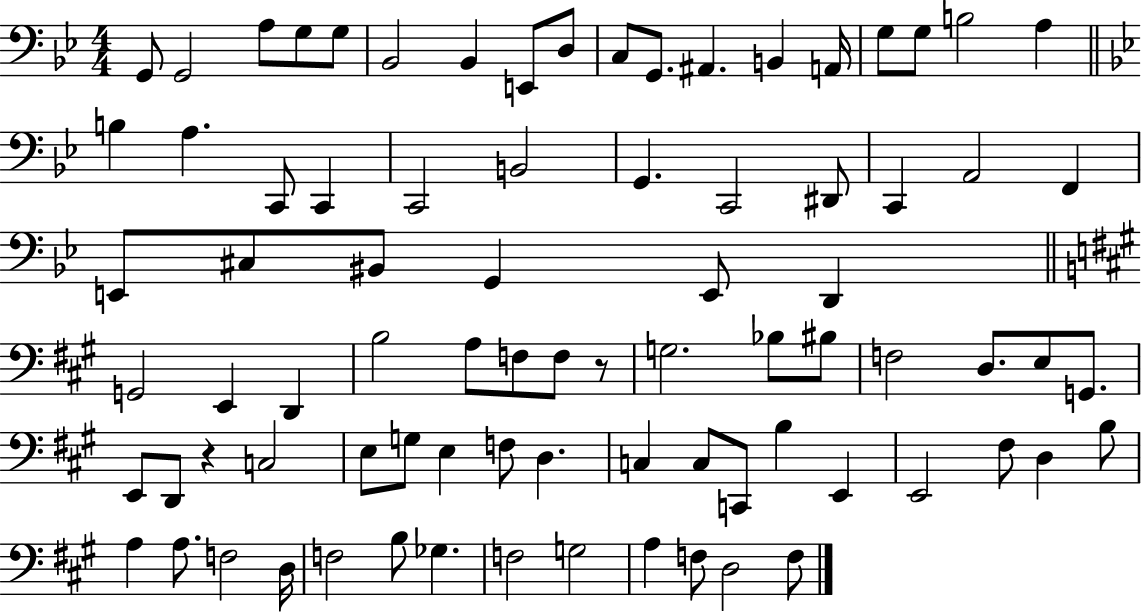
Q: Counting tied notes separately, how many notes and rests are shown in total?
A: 82